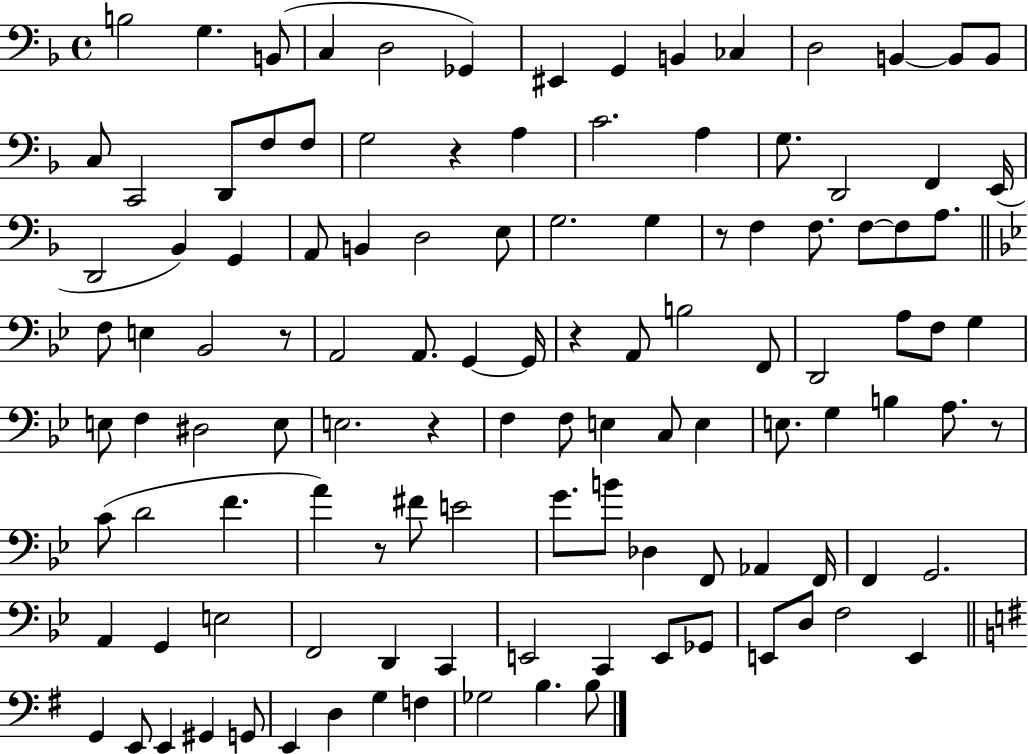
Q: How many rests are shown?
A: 7